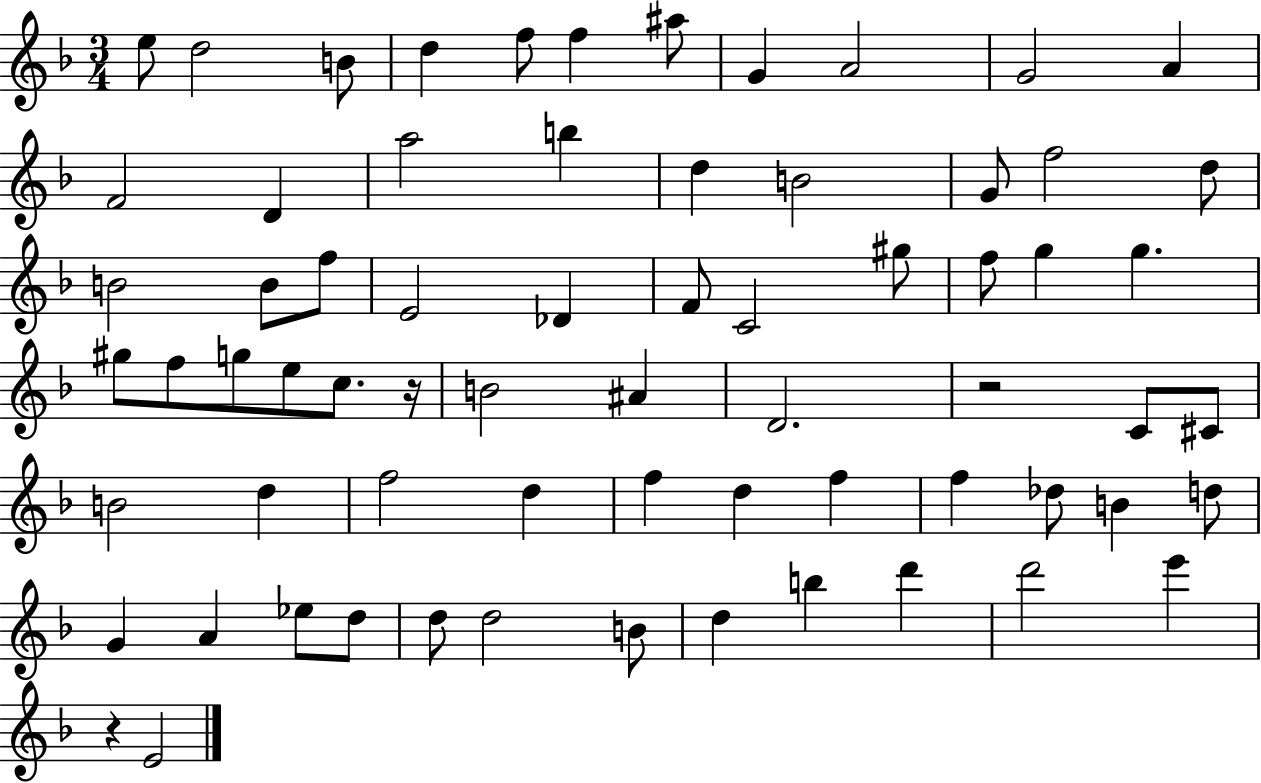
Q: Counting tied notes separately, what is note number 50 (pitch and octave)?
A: Db5